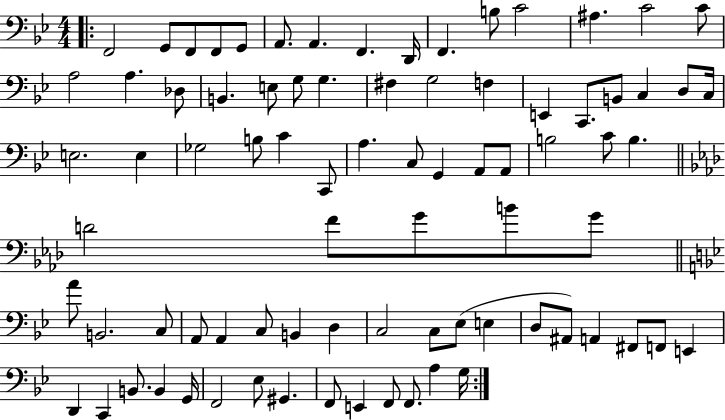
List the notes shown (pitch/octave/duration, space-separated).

F2/h G2/e F2/e F2/e G2/e A2/e. A2/q. F2/q. D2/s F2/q. B3/e C4/h A#3/q. C4/h C4/e A3/h A3/q. Db3/e B2/q. E3/e G3/e G3/q. F#3/q G3/h F3/q E2/q C2/e. B2/e C3/q D3/e C3/s E3/h. E3/q Gb3/h B3/e C4/q C2/e A3/q. C3/e G2/q A2/e A2/e B3/h C4/e B3/q. D4/h F4/e G4/e B4/e G4/e A4/e B2/h. C3/e A2/e A2/q C3/e B2/q D3/q C3/h C3/e Eb3/e E3/q D3/e A#2/e A2/q F#2/e F2/e E2/q D2/q C2/q B2/e. B2/q G2/s F2/h Eb3/e G#2/q. F2/e E2/q F2/e F2/e. A3/q G3/s